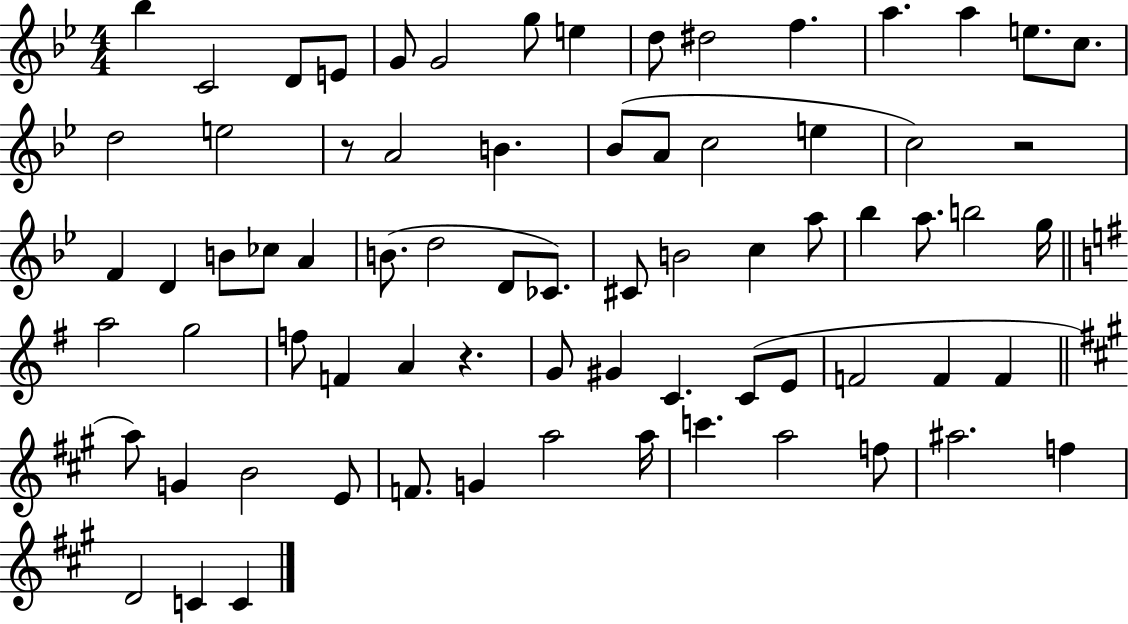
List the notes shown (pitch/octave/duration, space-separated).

Bb5/q C4/h D4/e E4/e G4/e G4/h G5/e E5/q D5/e D#5/h F5/q. A5/q. A5/q E5/e. C5/e. D5/h E5/h R/e A4/h B4/q. Bb4/e A4/e C5/h E5/q C5/h R/h F4/q D4/q B4/e Cb5/e A4/q B4/e. D5/h D4/e Cb4/e. C#4/e B4/h C5/q A5/e Bb5/q A5/e. B5/h G5/s A5/h G5/h F5/e F4/q A4/q R/q. G4/e G#4/q C4/q. C4/e E4/e F4/h F4/q F4/q A5/e G4/q B4/h E4/e F4/e. G4/q A5/h A5/s C6/q. A5/h F5/e A#5/h. F5/q D4/h C4/q C4/q